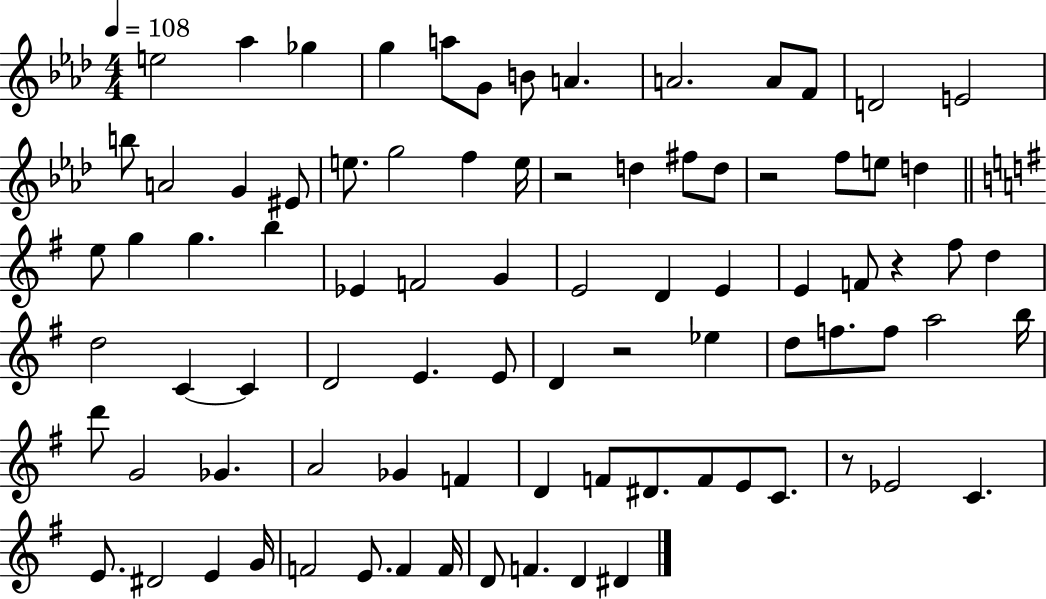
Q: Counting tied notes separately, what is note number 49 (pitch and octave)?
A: Eb5